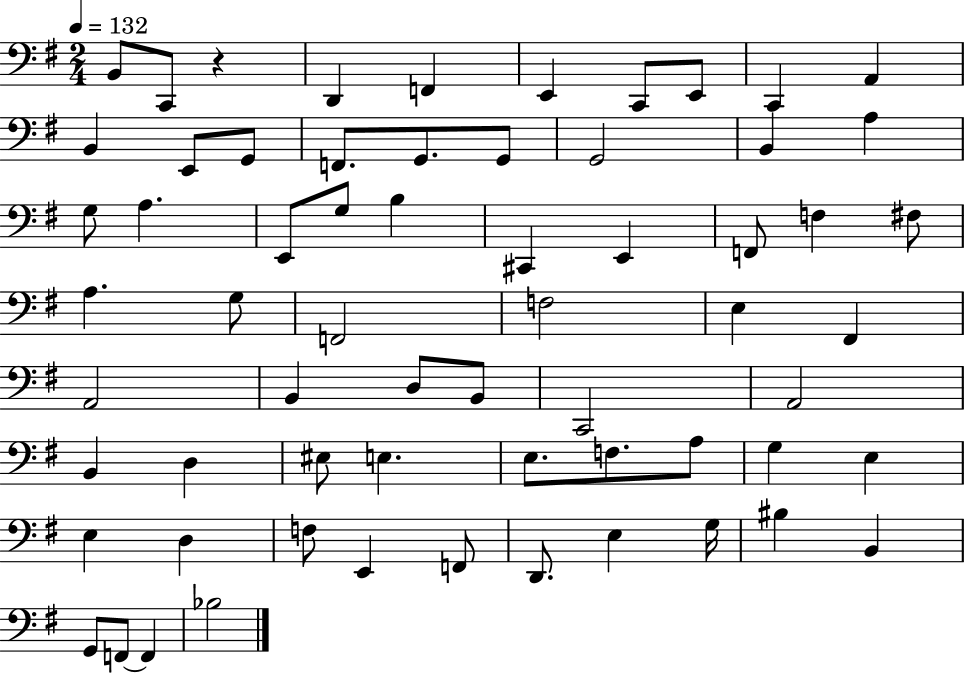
X:1
T:
M:2/4
L:1/8
Q:1/4=132
K:G clef=bass
B,, C,, z2 | D,,2 =F,,2 | E,,2 C,, E,, | C,,2 A,,2 |
B,,2 E,, G,, | =F,,3/2 G,,3/2 G,, | G,,4 | B,,2 A,2 |
G, A,3 | E,, G, B,2 | ^C,,2 E,,2 | =F,, =F,2 ^F, |
A,3 G, | =F,,4 | =F,4 | E,2 F,,2 |
A,,4 | B,,2 D, B,, | C,,4 | A,,4 |
B,,2 D,2 | ^E, =E,3 | E,3/2 =F,3/2 A, | G,2 E,2 |
E,2 D,2 | =F, E,,2 =F,, | D,,3/2 E,2 G,/2 | ^B,2 =B,,2 |
G,, =F,,- =F,,2 | _B,4 |]